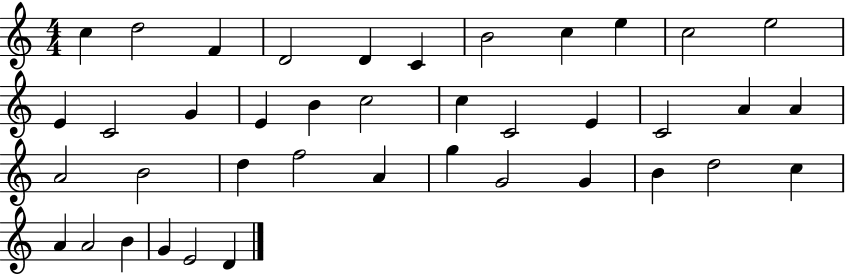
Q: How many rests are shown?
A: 0